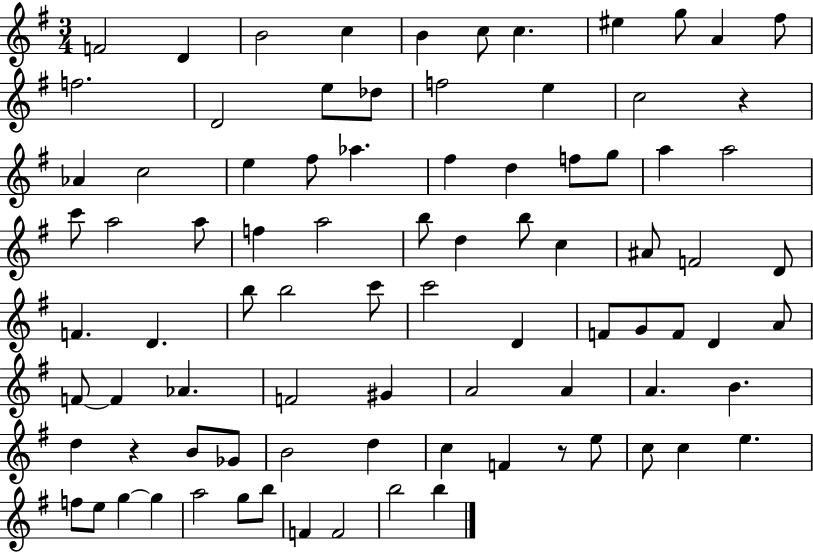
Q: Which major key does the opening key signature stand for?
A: G major